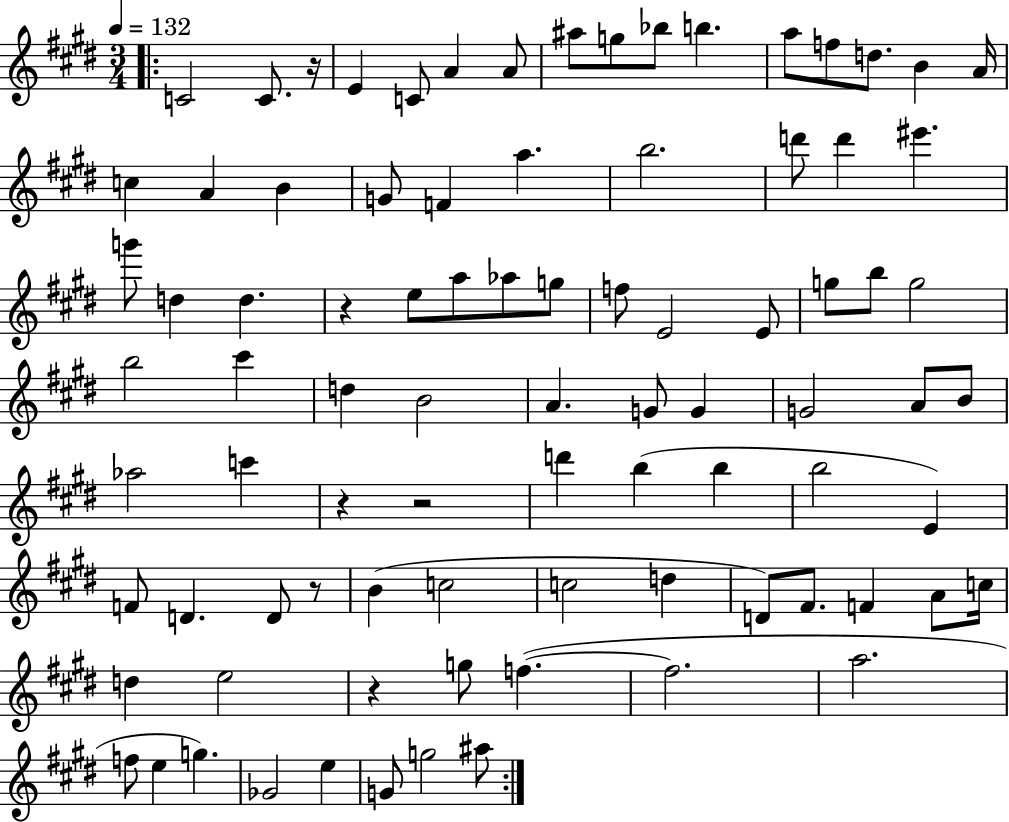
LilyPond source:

{
  \clef treble
  \numericTimeSignature
  \time 3/4
  \key e \major
  \tempo 4 = 132
  \repeat volta 2 { \bar ".|:" c'2 c'8. r16 | e'4 c'8 a'4 a'8 | ais''8 g''8 bes''8 b''4. | a''8 f''8 d''8. b'4 a'16 | \break c''4 a'4 b'4 | g'8 f'4 a''4. | b''2. | d'''8 d'''4 eis'''4. | \break g'''8 d''4 d''4. | r4 e''8 a''8 aes''8 g''8 | f''8 e'2 e'8 | g''8 b''8 g''2 | \break b''2 cis'''4 | d''4 b'2 | a'4. g'8 g'4 | g'2 a'8 b'8 | \break aes''2 c'''4 | r4 r2 | d'''4 b''4( b''4 | b''2 e'4) | \break f'8 d'4. d'8 r8 | b'4( c''2 | c''2 d''4 | d'8) fis'8. f'4 a'8 c''16 | \break d''4 e''2 | r4 g''8 f''4.~( | f''2. | a''2. | \break f''8 e''4 g''4.) | ges'2 e''4 | g'8 g''2 ais''8 | }
}